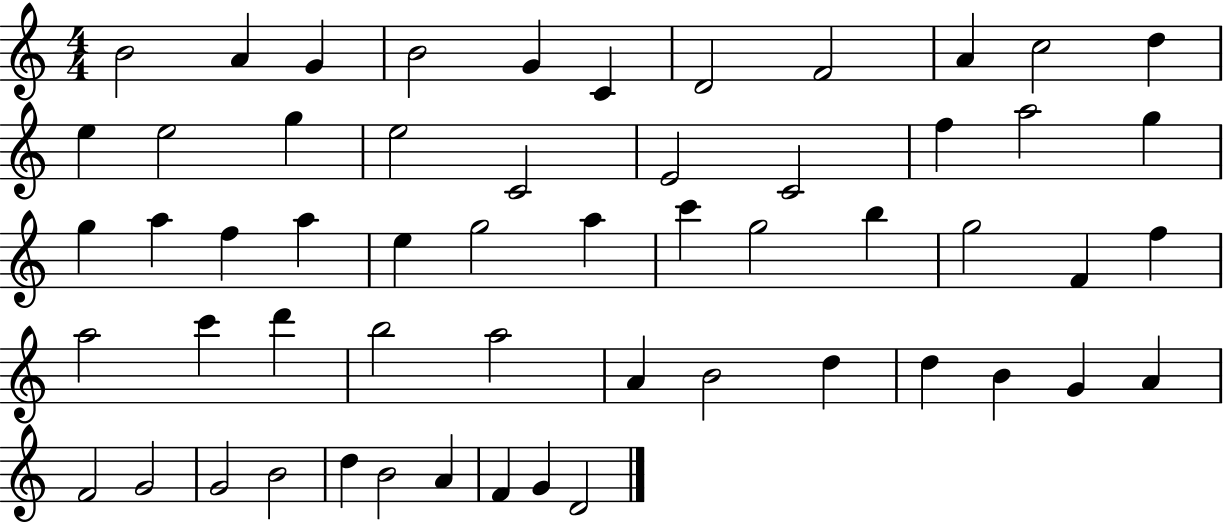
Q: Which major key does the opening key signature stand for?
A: C major